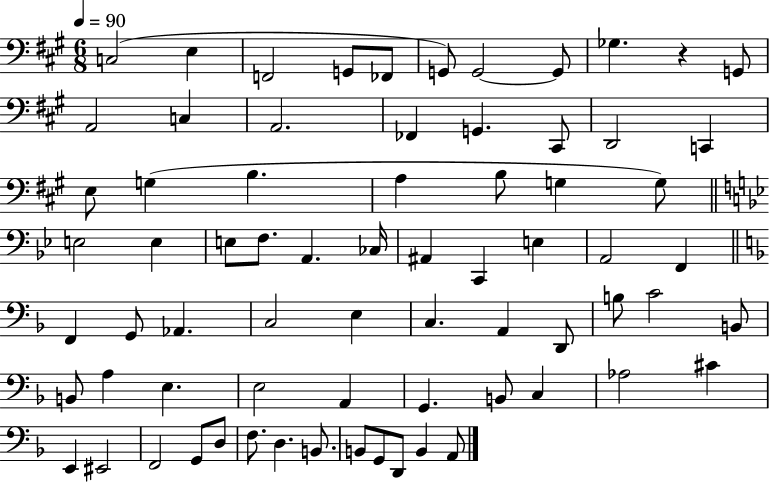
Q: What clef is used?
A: bass